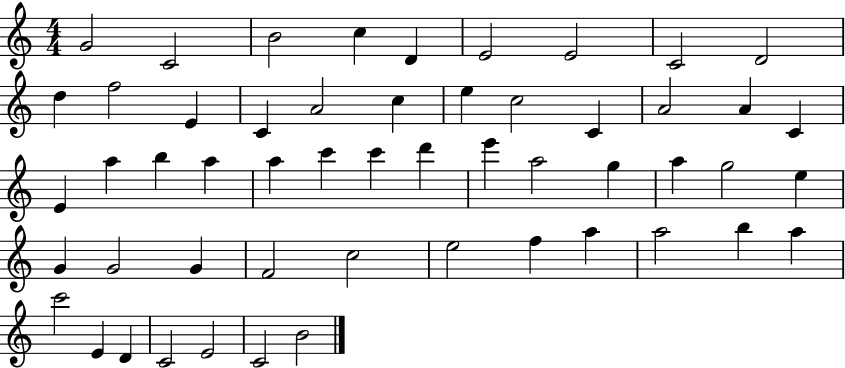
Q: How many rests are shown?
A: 0